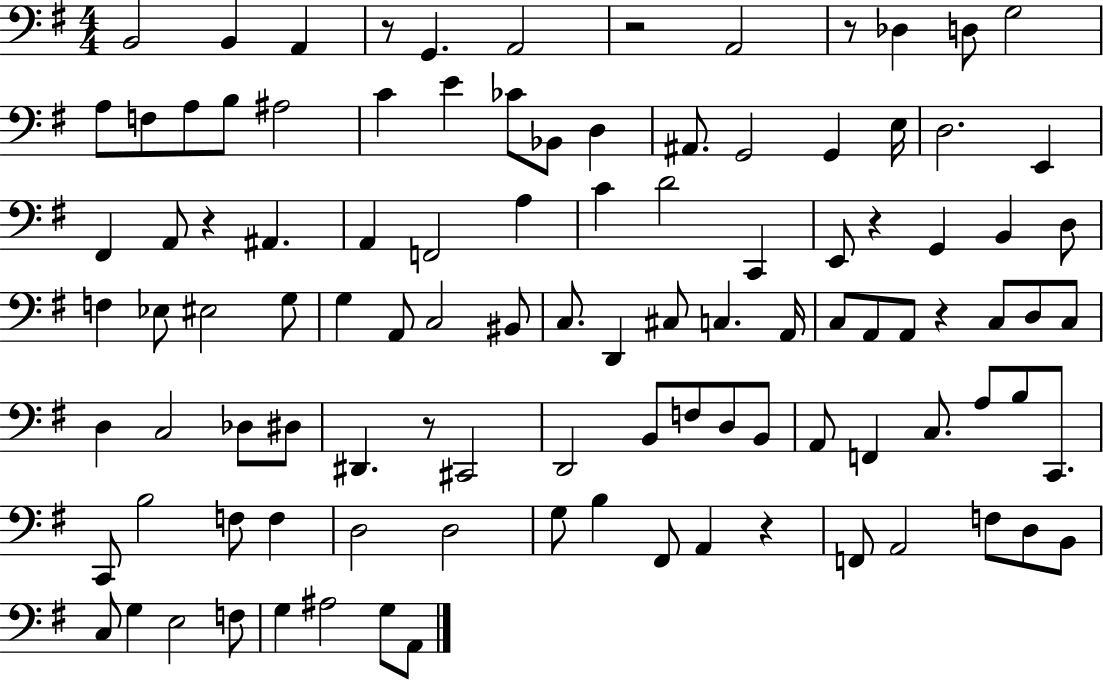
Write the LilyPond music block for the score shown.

{
  \clef bass
  \numericTimeSignature
  \time 4/4
  \key g \major
  b,2 b,4 a,4 | r8 g,4. a,2 | r2 a,2 | r8 des4 d8 g2 | \break a8 f8 a8 b8 ais2 | c'4 e'4 ces'8 bes,8 d4 | ais,8. g,2 g,4 e16 | d2. e,4 | \break fis,4 a,8 r4 ais,4. | a,4 f,2 a4 | c'4 d'2 c,4 | e,8 r4 g,4 b,4 d8 | \break f4 ees8 eis2 g8 | g4 a,8 c2 bis,8 | c8. d,4 cis8 c4. a,16 | c8 a,8 a,8 r4 c8 d8 c8 | \break d4 c2 des8 dis8 | dis,4. r8 cis,2 | d,2 b,8 f8 d8 b,8 | a,8 f,4 c8. a8 b8 c,8. | \break c,8 b2 f8 f4 | d2 d2 | g8 b4 fis,8 a,4 r4 | f,8 a,2 f8 d8 b,8 | \break c8 g4 e2 f8 | g4 ais2 g8 a,8 | \bar "|."
}